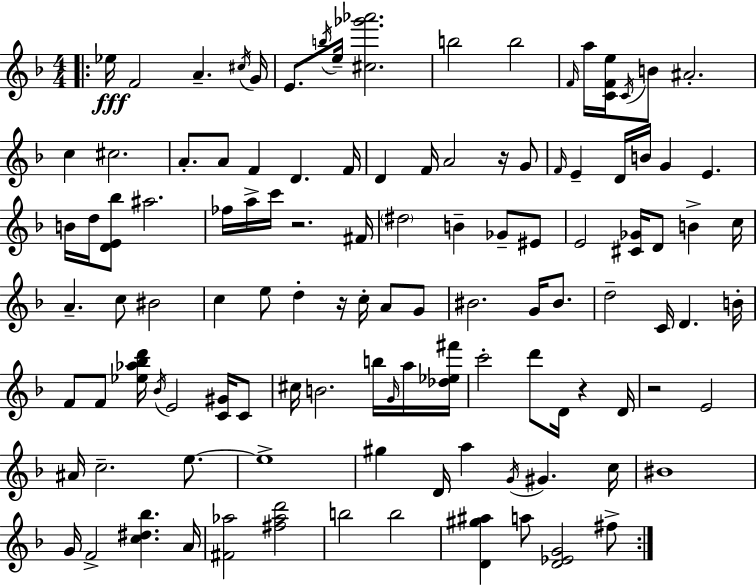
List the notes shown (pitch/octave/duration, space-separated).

Eb5/s F4/h A4/q. {C#5/s} G4/s E4/e. {B5/s} E5/s [C#5,Gb6,Ab6]/h. B5/h B5/h {F4/s} A5/s [C4,F4,E5]/s {C4/s} B4/e A#4/h. C5/q C#5/h. A4/e. A4/e F4/q D4/q. F4/s D4/q F4/s A4/h R/s G4/e {F4/s} E4/q D4/s B4/s G4/q E4/q. B4/s D5/s [D4,E4,Bb5]/e A#5/h. Fb5/s A5/s C6/s R/h. F#4/s D#5/h B4/q Gb4/e E#4/e E4/h [C#4,Gb4]/s D4/e B4/q C5/s A4/q. C5/e B#4/h C5/q E5/e D5/q R/s C5/s A4/e G4/e B#4/h. G4/s B#4/e. D5/h C4/s D4/q. B4/s F4/e F4/e [Eb5,Ab5,Bb5,D6]/s {Bb4/s} E4/h [C4,G#4]/s C4/e C#5/s B4/h. B5/s {G4/s} A5/s [Db5,Eb5,F#6]/s C6/h D6/e D4/s R/q D4/s R/h E4/h A#4/s C5/h. E5/e. E5/w G#5/q D4/s A5/q {G4/s} G#4/q. C5/s B#4/w G4/s F4/h [C5,D#5,Bb5]/q. A4/s [F#4,Ab5]/h [F#5,Ab5,D6]/h B5/h B5/h [D4,G#5,A#5]/q A5/e [D4,Eb4,G4]/h F#5/e